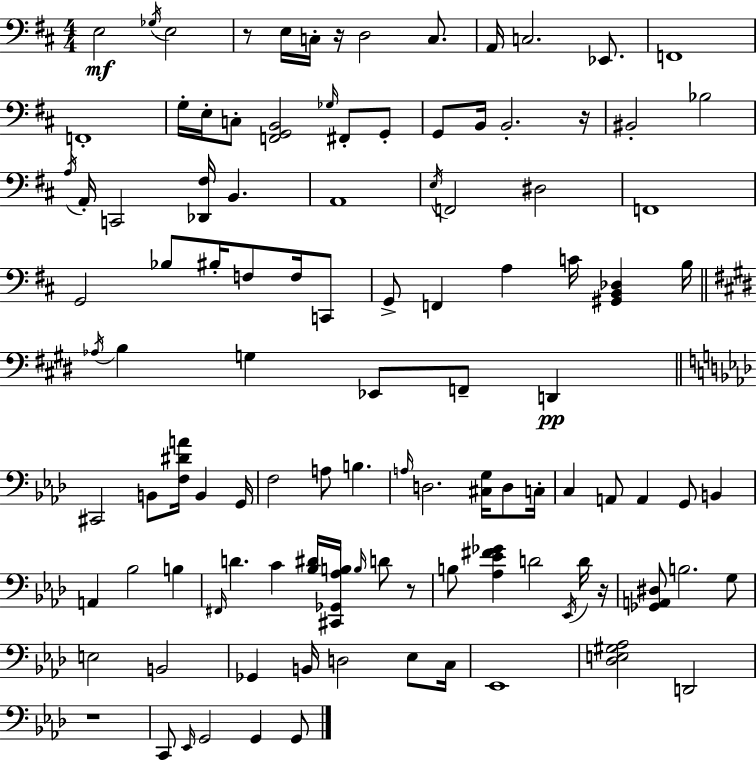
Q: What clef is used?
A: bass